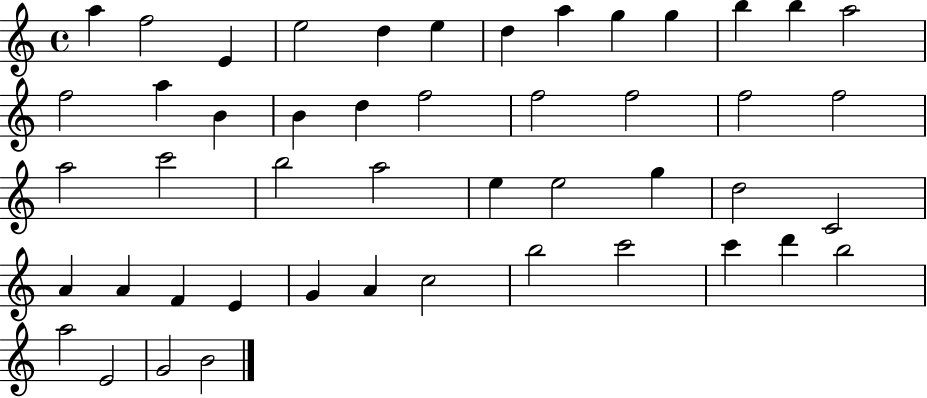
{
  \clef treble
  \time 4/4
  \defaultTimeSignature
  \key c \major
  a''4 f''2 e'4 | e''2 d''4 e''4 | d''4 a''4 g''4 g''4 | b''4 b''4 a''2 | \break f''2 a''4 b'4 | b'4 d''4 f''2 | f''2 f''2 | f''2 f''2 | \break a''2 c'''2 | b''2 a''2 | e''4 e''2 g''4 | d''2 c'2 | \break a'4 a'4 f'4 e'4 | g'4 a'4 c''2 | b''2 c'''2 | c'''4 d'''4 b''2 | \break a''2 e'2 | g'2 b'2 | \bar "|."
}